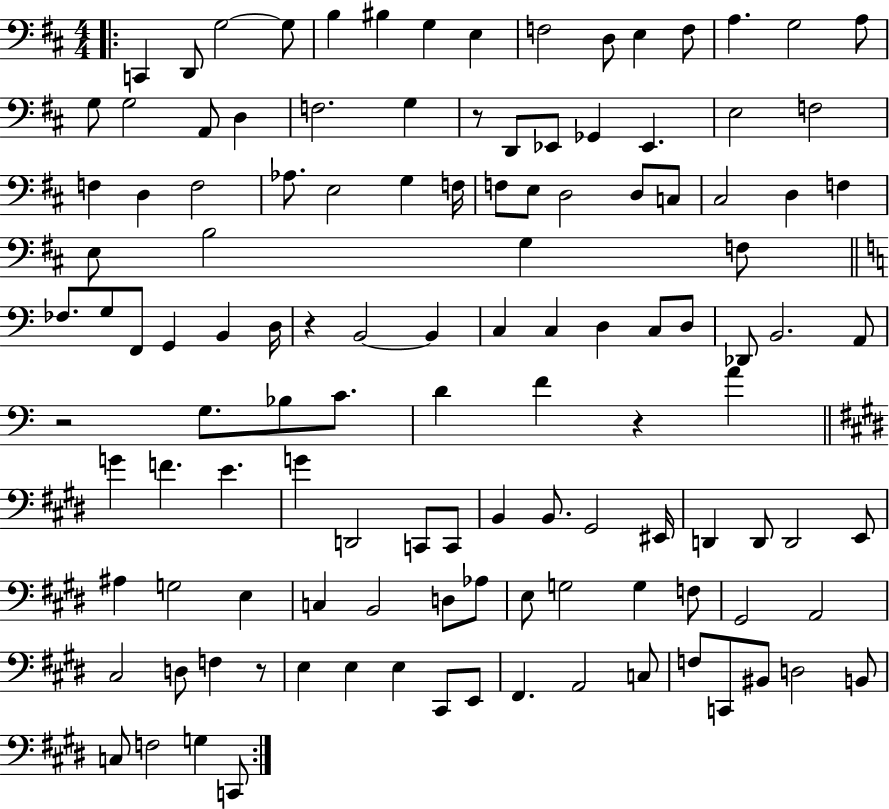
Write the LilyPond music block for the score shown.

{
  \clef bass
  \numericTimeSignature
  \time 4/4
  \key d \major
  \repeat volta 2 { \bar ".|:" c,4 d,8 g2~ g8 | b4 bis4 g4 e4 | f2 d8 e4 f8 | a4. g2 a8 | \break g8 g2 a,8 d4 | f2. g4 | r8 d,8 ees,8 ges,4 ees,4. | e2 f2 | \break f4 d4 f2 | aes8. e2 g4 f16 | f8 e8 d2 d8 c8 | cis2 d4 f4 | \break e8 b2 g4 f8 | \bar "||" \break \key c \major fes8. g8 f,8 g,4 b,4 d16 | r4 b,2~ b,4 | c4 c4 d4 c8 d8 | des,8 b,2. a,8 | \break r2 g8. bes8 c'8. | d'4 f'4 r4 a'4 | \bar "||" \break \key e \major g'4 f'4. e'4. | g'4 d,2 c,8 c,8 | b,4 b,8. gis,2 eis,16 | d,4 d,8 d,2 e,8 | \break ais4 g2 e4 | c4 b,2 d8 aes8 | e8 g2 g4 f8 | gis,2 a,2 | \break cis2 d8 f4 r8 | e4 e4 e4 cis,8 e,8 | fis,4. a,2 c8 | f8 c,8 bis,8 d2 b,8 | \break c8 f2 g4 c,8 | }
}